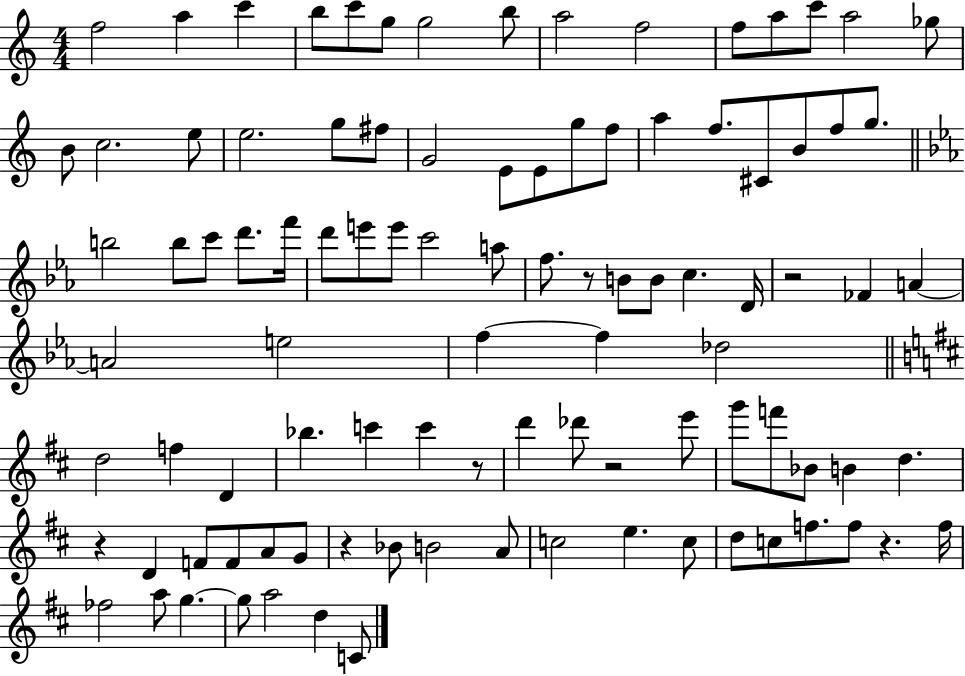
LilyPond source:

{
  \clef treble
  \numericTimeSignature
  \time 4/4
  \key c \major
  f''2 a''4 c'''4 | b''8 c'''8 g''8 g''2 b''8 | a''2 f''2 | f''8 a''8 c'''8 a''2 ges''8 | \break b'8 c''2. e''8 | e''2. g''8 fis''8 | g'2 e'8 e'8 g''8 f''8 | a''4 f''8. cis'8 b'8 f''8 g''8. | \break \bar "||" \break \key ees \major b''2 b''8 c'''8 d'''8. f'''16 | d'''8 e'''8 e'''8 c'''2 a''8 | f''8. r8 b'8 b'8 c''4. d'16 | r2 fes'4 a'4~ | \break a'2 e''2 | f''4~ f''4 des''2 | \bar "||" \break \key d \major d''2 f''4 d'4 | bes''4. c'''4 c'''4 r8 | d'''4 des'''8 r2 e'''8 | g'''8 f'''8 bes'8 b'4 d''4. | \break r4 d'4 f'8 f'8 a'8 g'8 | r4 bes'8 b'2 a'8 | c''2 e''4. c''8 | d''8 c''8 f''8. f''8 r4. f''16 | \break fes''2 a''8 g''4.~ | g''8 a''2 d''4 c'8 | \bar "|."
}